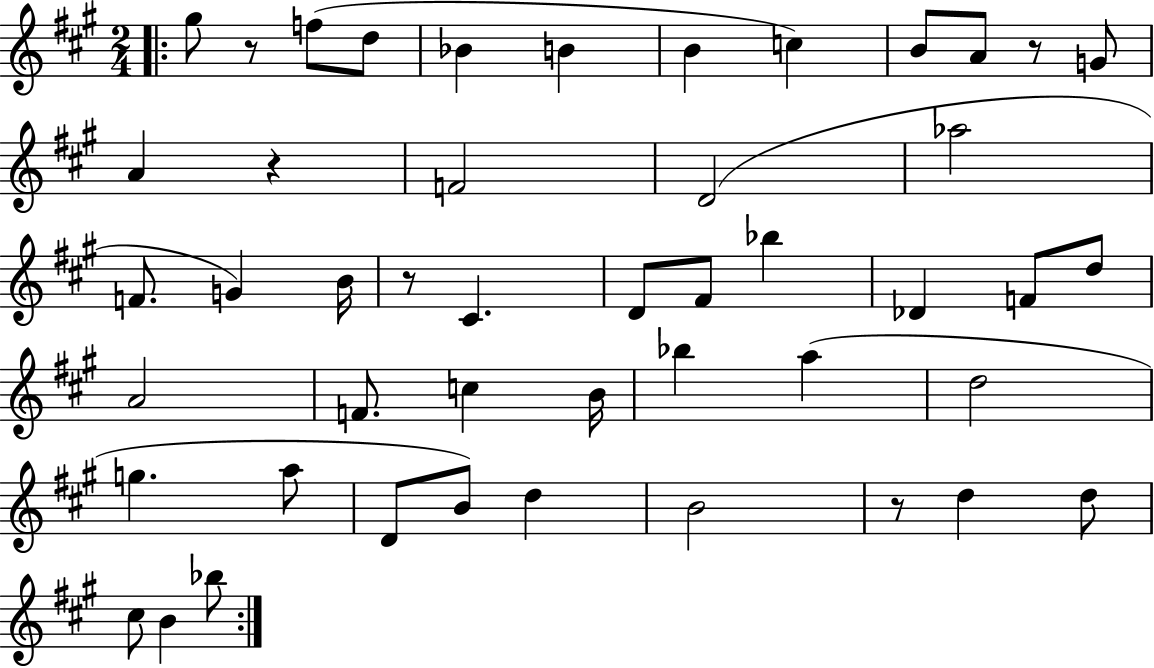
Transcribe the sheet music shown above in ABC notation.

X:1
T:
M:2/4
L:1/8
K:A
|: g z (=f d | _B2 =B2 | B2 =c2) | B A z =G |
A2 z2 | =F4 | (D4 | _a4 |
=F3/2 =G2) B/2 | z C3 | D F _b2 | _D2 =F =d |
A4 | =F3/2 =c2 B/2 | _b2 (a2 | d4 |
=g3 a | D B) d2 | B4 | z d2 d |
c B2 _b :|